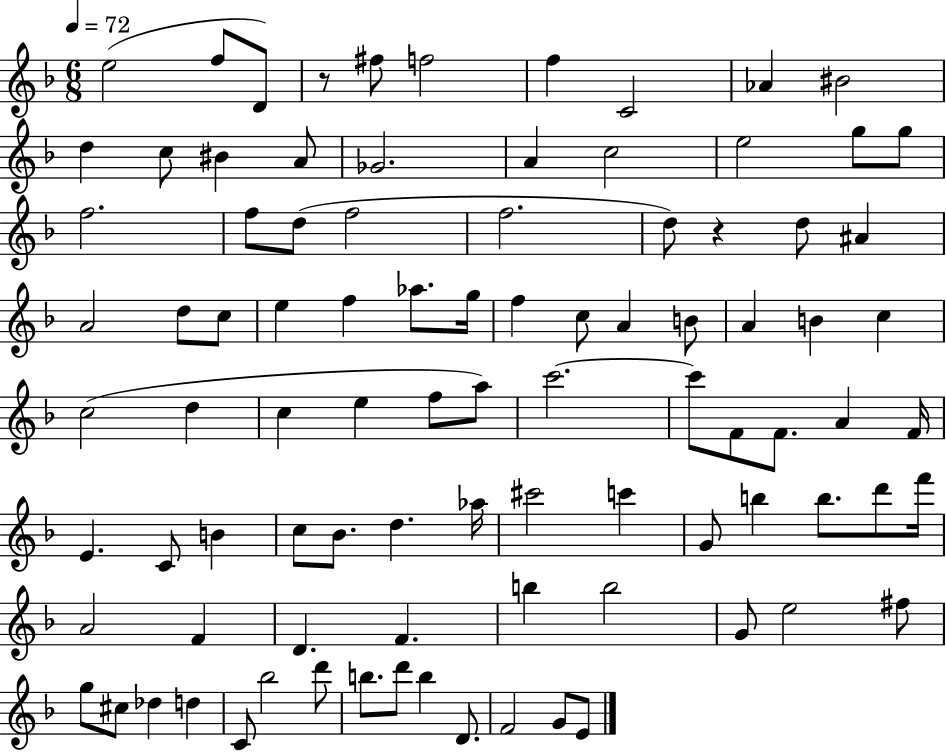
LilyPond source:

{
  \clef treble
  \numericTimeSignature
  \time 6/8
  \key f \major
  \tempo 4 = 72
  e''2( f''8 d'8) | r8 fis''8 f''2 | f''4 c'2 | aes'4 bis'2 | \break d''4 c''8 bis'4 a'8 | ges'2. | a'4 c''2 | e''2 g''8 g''8 | \break f''2. | f''8 d''8( f''2 | f''2. | d''8) r4 d''8 ais'4 | \break a'2 d''8 c''8 | e''4 f''4 aes''8. g''16 | f''4 c''8 a'4 b'8 | a'4 b'4 c''4 | \break c''2( d''4 | c''4 e''4 f''8 a''8) | c'''2.~ | c'''8 f'8 f'8. a'4 f'16 | \break e'4. c'8 b'4 | c''8 bes'8. d''4. aes''16 | cis'''2 c'''4 | g'8 b''4 b''8. d'''8 f'''16 | \break a'2 f'4 | d'4. f'4. | b''4 b''2 | g'8 e''2 fis''8 | \break g''8 cis''8 des''4 d''4 | c'8 bes''2 d'''8 | b''8. d'''8 b''4 d'8. | f'2 g'8 e'8 | \break \bar "|."
}